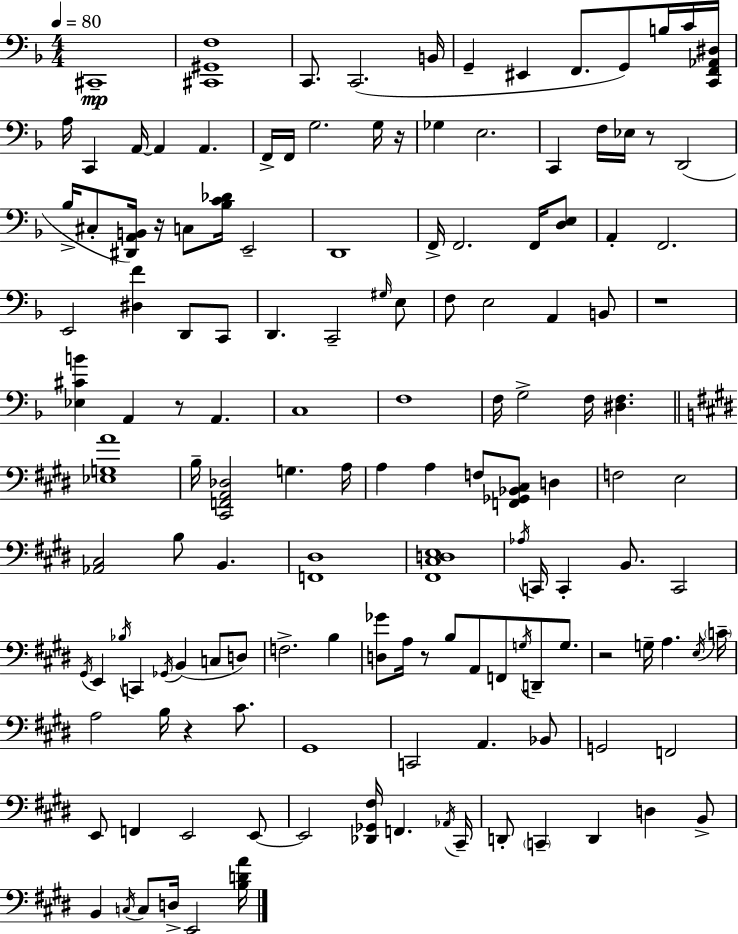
C#2/w [C#2,G#2,F3]/w C2/e. C2/h. B2/s G2/q E#2/q F2/e. G2/e B3/s C4/s [C2,F2,Ab2,D#3]/s A3/s C2/q A2/s A2/q A2/q. F2/s F2/s G3/h. G3/s R/s Gb3/q E3/h. C2/q F3/s Eb3/s R/e D2/h Bb3/s C#3/e [D#2,A2,B2]/s R/s C3/e [Bb3,C4,Db4]/s E2/h D2/w F2/s F2/h. F2/s [D3,E3]/e A2/q F2/h. E2/h [D#3,F4]/q D2/e C2/e D2/q. C2/h {G#3/s} E3/e F3/e E3/h A2/q B2/e R/w [Eb3,C#4,B4]/q A2/q R/e A2/q. C3/w F3/w F3/s G3/h F3/s [D#3,F3]/q. [Eb3,G3,A4]/w B3/s [C#2,F2,A2,Db3]/h G3/q. A3/s A3/q A3/q F3/e [F2,Gb2,Bb2,C#3]/e D3/q F3/h E3/h [Ab2,C#3]/h B3/e B2/q. [F2,D#3]/w [F#2,C#3,D3,E3]/w {Ab3/s} C2/s C2/q B2/e. C2/h {G#2/s} E2/q {Bb3/s} C2/q {Gb2/s} B2/q C3/e D3/e F3/h. B3/q [D3,Gb4]/e A3/s R/e B3/e A2/e F2/e {G3/s} D2/e G3/e. R/h G3/s A3/q. {E3/s} C4/s A3/h B3/s R/q C#4/e. G#2/w C2/h A2/q. Bb2/e G2/h F2/h E2/e F2/q E2/h E2/e E2/h [Db2,Gb2,F#3]/s F2/q. {Ab2/s} C#2/s D2/e C2/q D2/q D3/q B2/e B2/q {C3/s} C3/e D3/s E2/h [B3,D4,A4]/s